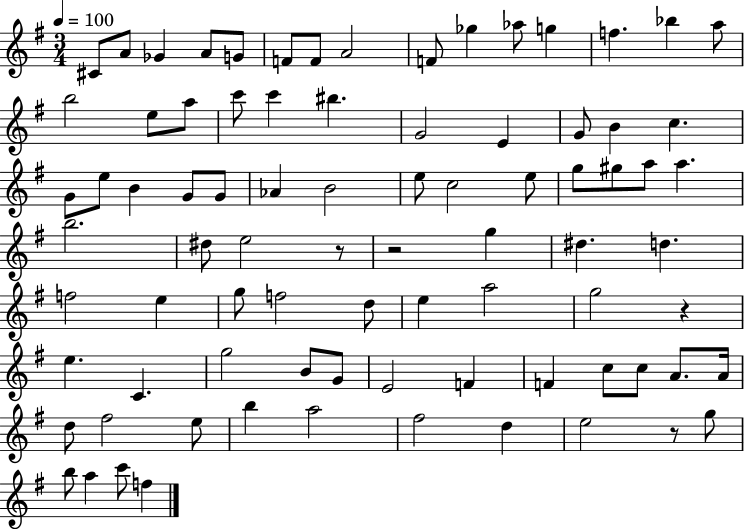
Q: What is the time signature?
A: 3/4